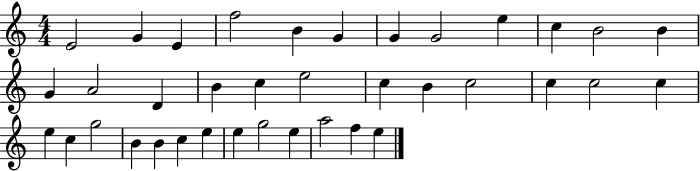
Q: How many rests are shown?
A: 0